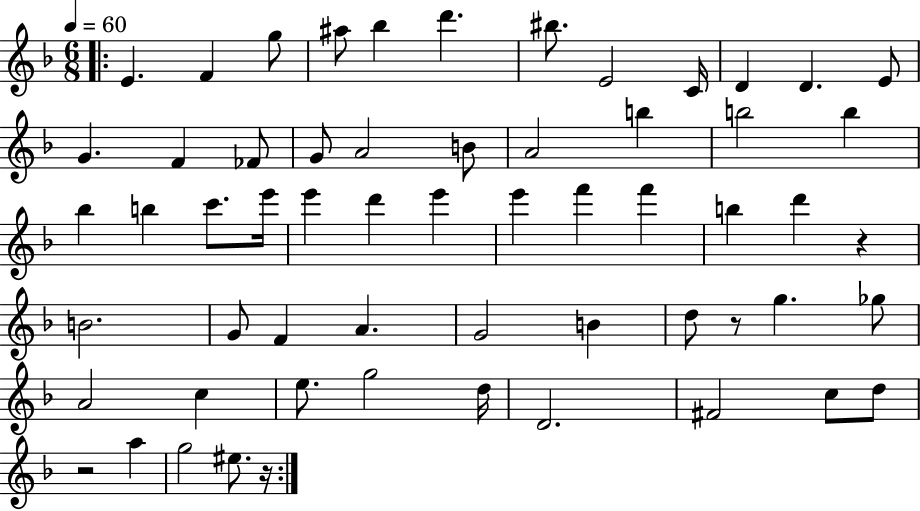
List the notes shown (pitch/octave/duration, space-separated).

E4/q. F4/q G5/e A#5/e Bb5/q D6/q. B#5/e. E4/h C4/s D4/q D4/q. E4/e G4/q. F4/q Fb4/e G4/e A4/h B4/e A4/h B5/q B5/h B5/q Bb5/q B5/q C6/e. E6/s E6/q D6/q E6/q E6/q F6/q F6/q B5/q D6/q R/q B4/h. G4/e F4/q A4/q. G4/h B4/q D5/e R/e G5/q. Gb5/e A4/h C5/q E5/e. G5/h D5/s D4/h. F#4/h C5/e D5/e R/h A5/q G5/h E#5/e. R/s